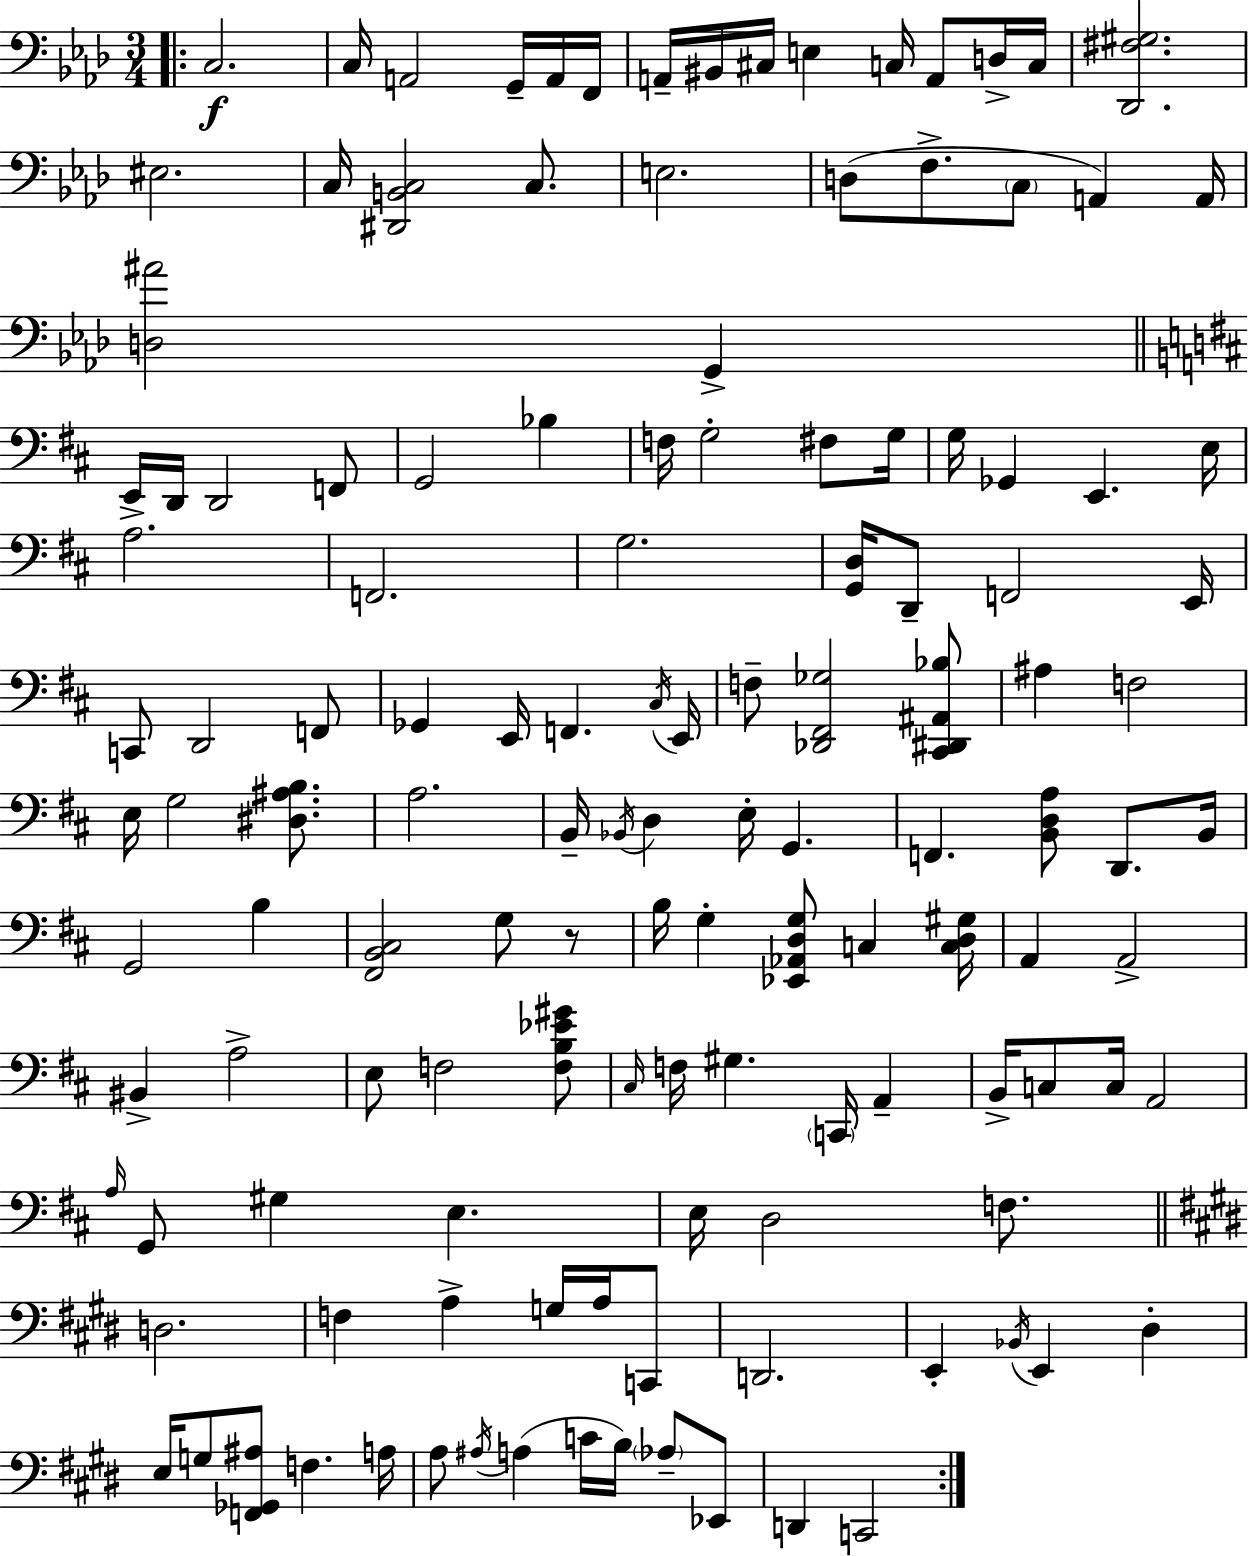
X:1
T:
M:3/4
L:1/8
K:Ab clef=bass
|: !f!C,6 | C,/2 =A,,4 !tenuto!G,,/2 =A,,/2 F,,/2 | !tenuto!=A,,/2 ^B,,/2 ^C,/2 =E,2 =C,/2 =A,, !accent!=D,/2 =C,/2 | [D,,^F,^G,]6 |
^E,6 | C,/2 [^D,,=B,,C,]4 C,3/2 | =E,6 | (=D, !accent!F,3/2 C, =A,,2) =A,,/2 |
[=D,^A]4 !accent!G,,2 ||
K:D clef=bass
!accent!E,,/2 D,,/2 D,,4 =F,, | G,,4 _B,2 | =F,/2 .G,4 ^F, G,/2 | G,/2 _G,,2 E,,3 E,/2 |
A,6 | =F,,6 | G,6 | [G,,D,]/2 !tenuto!D,, =F,,4 E,,/2 |
=C,, D,,4 =F,, | _G,,2 E,,/2 =F,,3 {/C,/2} E,,/2 | !tenuto!=F, [_D,,^F,,_G,]4 [C,,^D,,^A,,_B,] | ^A,2 =F,4 |
E,/2 G,4 [^D,^A,B,]3/2 | A,6 | !tenuto!B,,/2 {/_B,,/2} D,2 .E,/2 G,,3 | =F,,3 [B,,D,A,] D,,3/2 B,,/2 |
G,,4 B,2 | [F,,B,,C,]4 G, z | B,/2 .G,2 [_E,,_A,,D,G,] =C,2 [=C,D,^G,]/2 | A,,2 !accent!A,,4 |
!accent!^B,,2 !accent!A,4 | E, =F,4 [=F,B,_E^G] | {C,/2} =F,/2 ^G,3 =C,,/2 !tenuto!A,,2 | !accent!B,,/2 =C, =C,/2 A,,4 |
{A,/2} G,, ^G,2 E,3 | E,/2 D,4 =F,3/2 ||
K:E clef=bass
=D,6 | =F,2 !accent!A,2 =G,/2 A,/2 =C,, | =D,,6 | .E,,2 {/_B,,/2} E,,2 .D,2 |
E,/2 =G, [=F,,_G,,^A,] =F,3 =A,/2 | A, {/^A,/2} (=A,2 =C/2 B,/2) !tenuto!_A, _E,, | =D,,2 =C,,4 :|